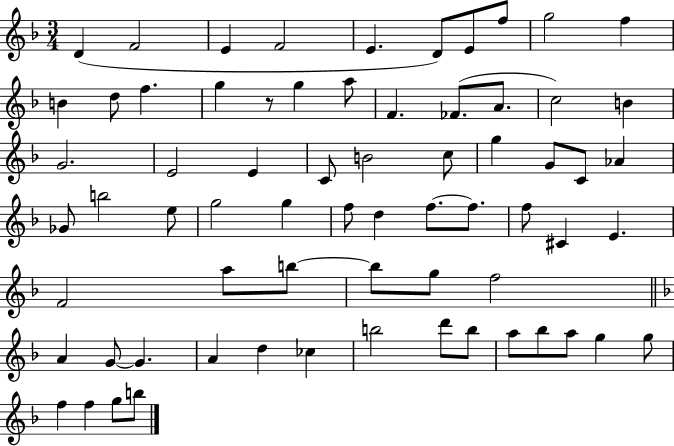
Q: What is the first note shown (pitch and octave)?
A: D4